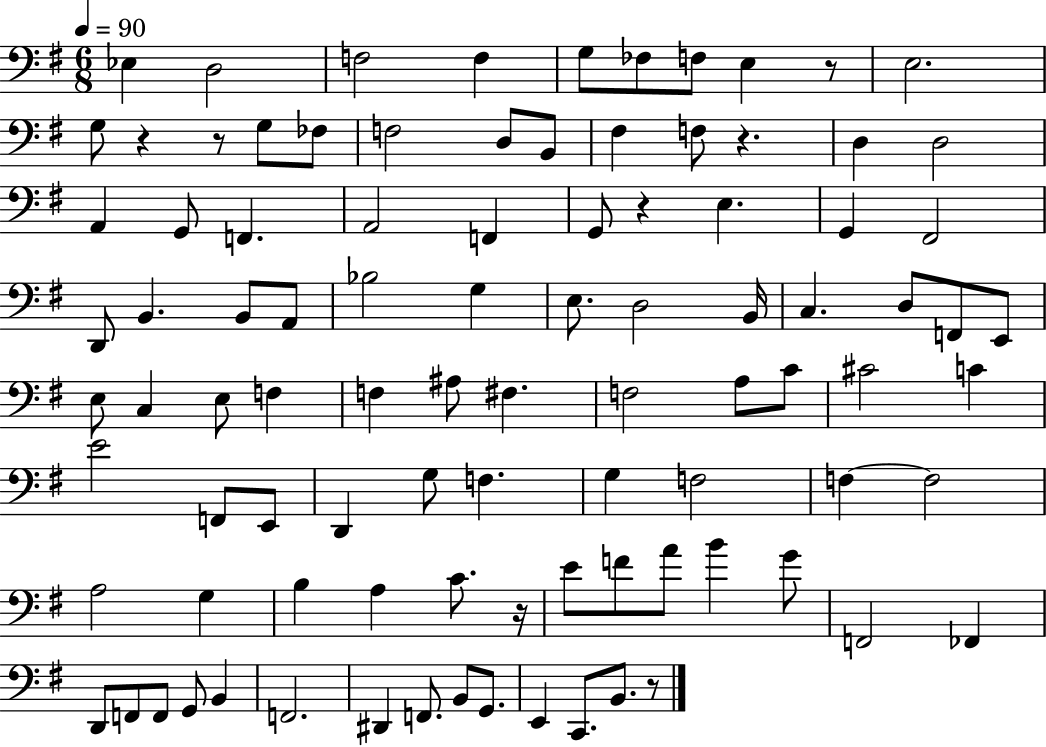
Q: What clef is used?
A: bass